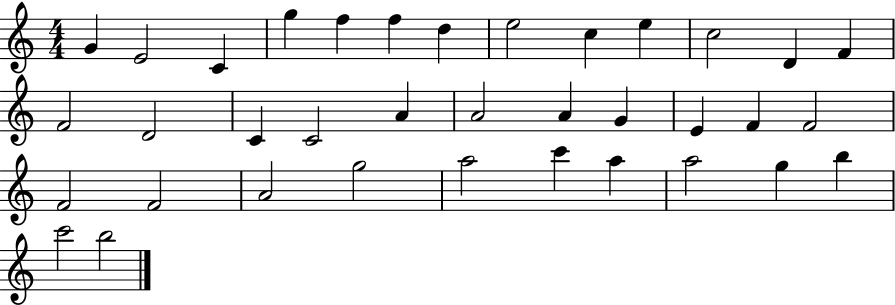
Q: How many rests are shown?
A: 0